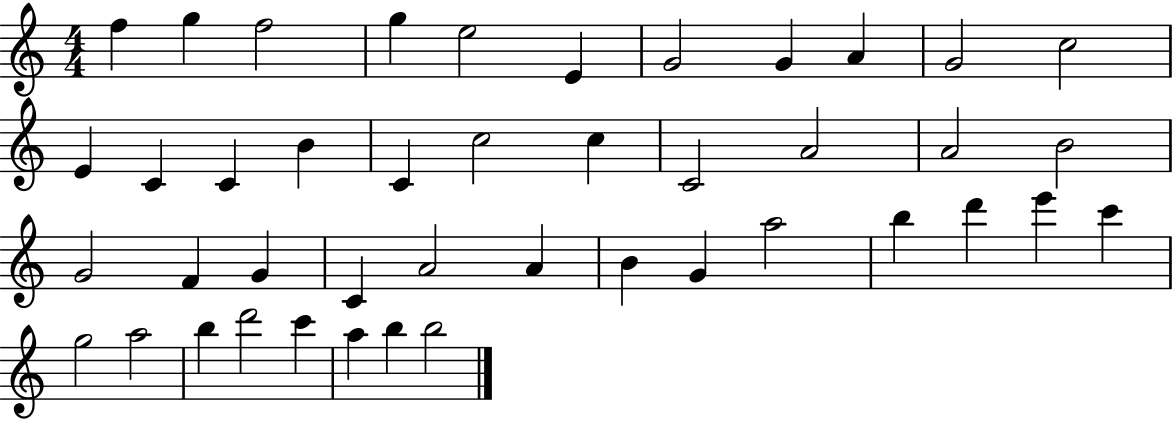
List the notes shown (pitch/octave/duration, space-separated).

F5/q G5/q F5/h G5/q E5/h E4/q G4/h G4/q A4/q G4/h C5/h E4/q C4/q C4/q B4/q C4/q C5/h C5/q C4/h A4/h A4/h B4/h G4/h F4/q G4/q C4/q A4/h A4/q B4/q G4/q A5/h B5/q D6/q E6/q C6/q G5/h A5/h B5/q D6/h C6/q A5/q B5/q B5/h